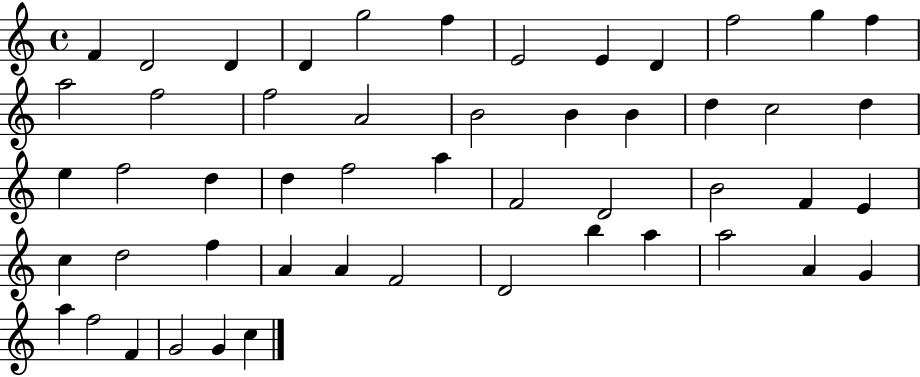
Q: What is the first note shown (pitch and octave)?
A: F4